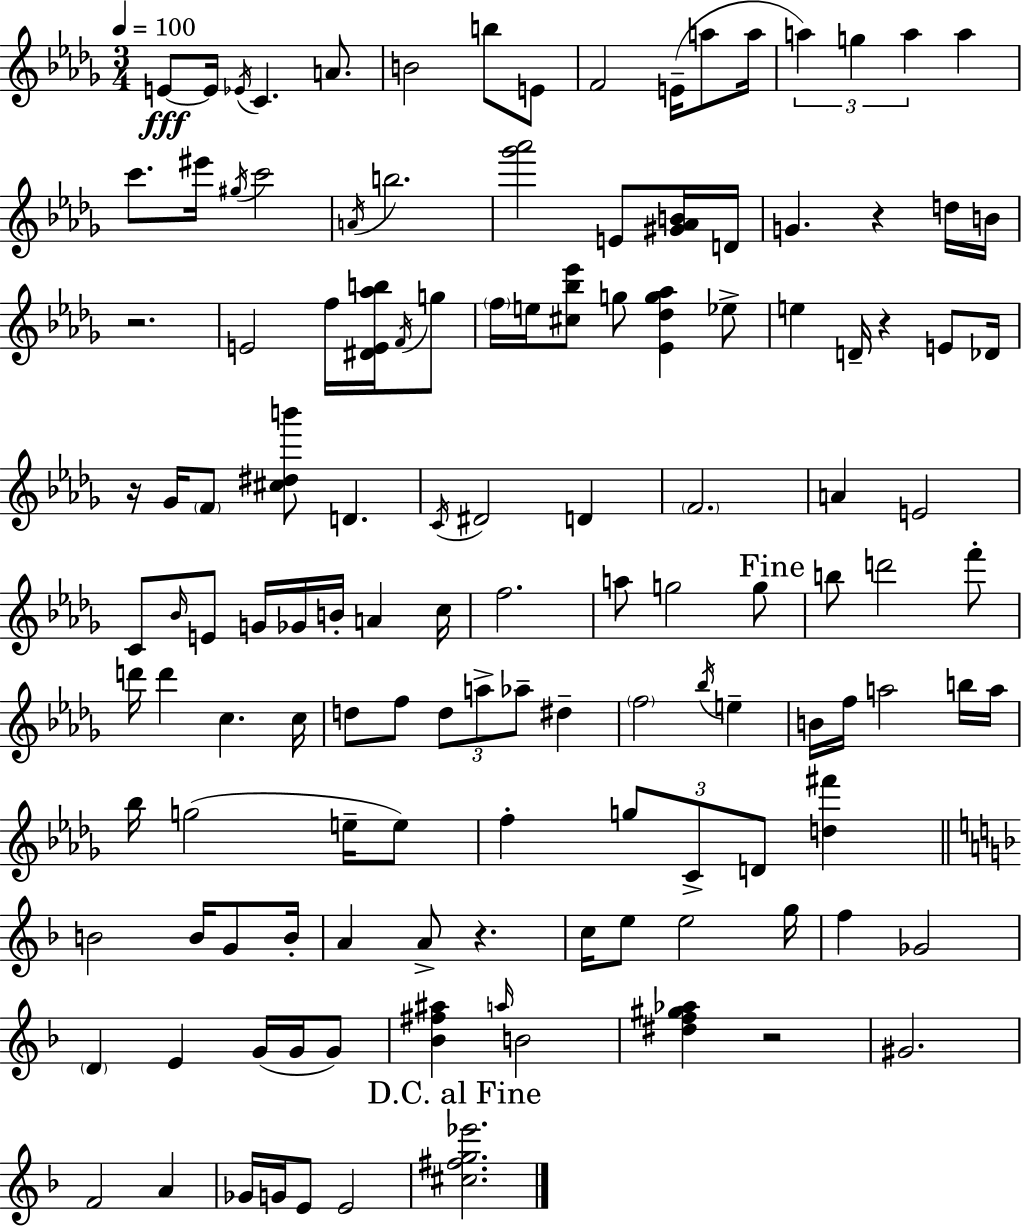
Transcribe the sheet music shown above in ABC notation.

X:1
T:
M:3/4
L:1/8
Q:1/4=100
K:Bbm
!fff!=E- =E/2 {/_E/2} C3 =A3/2 | =B4 =b =E | F4 (!tenuto!=E/2 =a =a/2 | (3=a2) =g2 =a2 =a2 |
c'3/2 ^e'/2 {/^g/2} c'4 | {/=A/2} =b6 | [g'a']4 =E [^GA=B]/2 =D/2 | =G3 z2 =d/2 =B/2 |
z6 | =E4 f/2 [^D=Ea=b]/2 {/F/2} =g | f/2 =e/2 [^cb_e'] =g [_Ed=ga]2 !accent!_e | =e2 !tenuto!=D/2 z2 =E _D/2 |
z/2 G/2 F [^c^d=b'] =D3 | {/C/2} ^D4 =D2 | F6 | =A2 =E4 |
C {B/2} =E =G/2 _G/2 .=B/2 =A2 c/2 | f6 | =a =g4 =g "^Fine"| =b =d'4 .f' |
=d'/2 =d'2 c3 c/2 | =d f (3=d !accent!=a !tenuto!_a !tenuto!^d2 | f4 {/b/2} !tenuto!=e2 | =B/2 f/2 =a4 =b/2 =a/2 |
b/2 (=g4 !tenuto!=e/2 =e) | .f2 (3=g !accent!C =D [=d^f']2 ||
K:Dm
=B4 =B/2 G .=B/2 | A2 !accent!A z3 | c/2 e e4 g/2 | f2 _G4 |
D2 E2 (G/2 G/2 G) | [B^f^a]2 {=a/2} =B4 | [^df^g_a]2 z4 | ^G6 |
F4 A2 | _G/2 =G/2 E E4 | [^c^fg_e']6 "^D.C. al Fine"|]